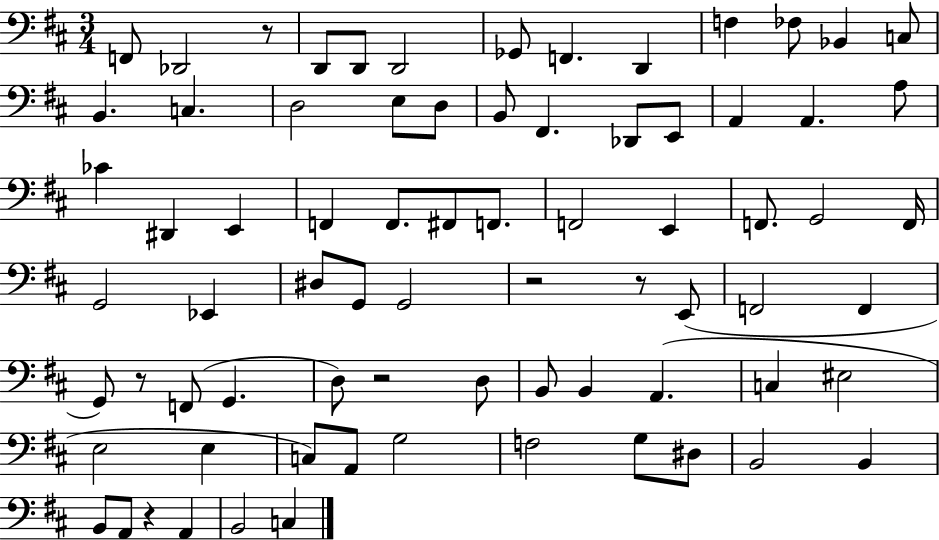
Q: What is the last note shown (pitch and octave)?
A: C3